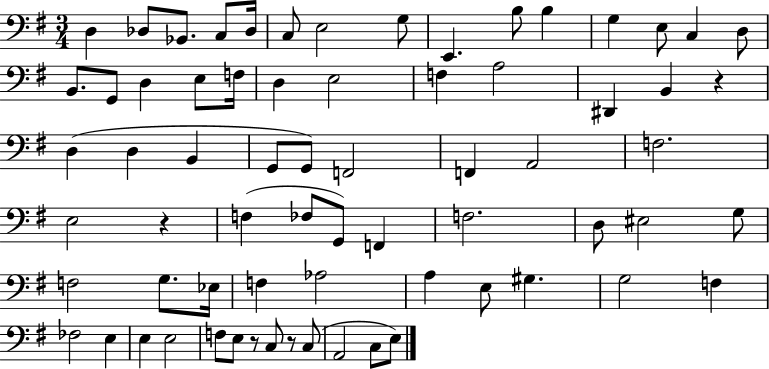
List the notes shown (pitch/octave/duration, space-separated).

D3/q Db3/e Bb2/e. C3/e Db3/s C3/e E3/h G3/e E2/q. B3/e B3/q G3/q E3/e C3/q D3/e B2/e. G2/e D3/q E3/e F3/s D3/q E3/h F3/q A3/h D#2/q B2/q R/q D3/q D3/q B2/q G2/e G2/e F2/h F2/q A2/h F3/h. E3/h R/q F3/q Fb3/e G2/e F2/q F3/h. D3/e E#3/h G3/e F3/h G3/e. Eb3/s F3/q Ab3/h A3/q E3/e G#3/q. G3/h F3/q Fb3/h E3/q E3/q E3/h F3/e E3/e R/e C3/e R/e C3/e A2/h C3/e E3/e